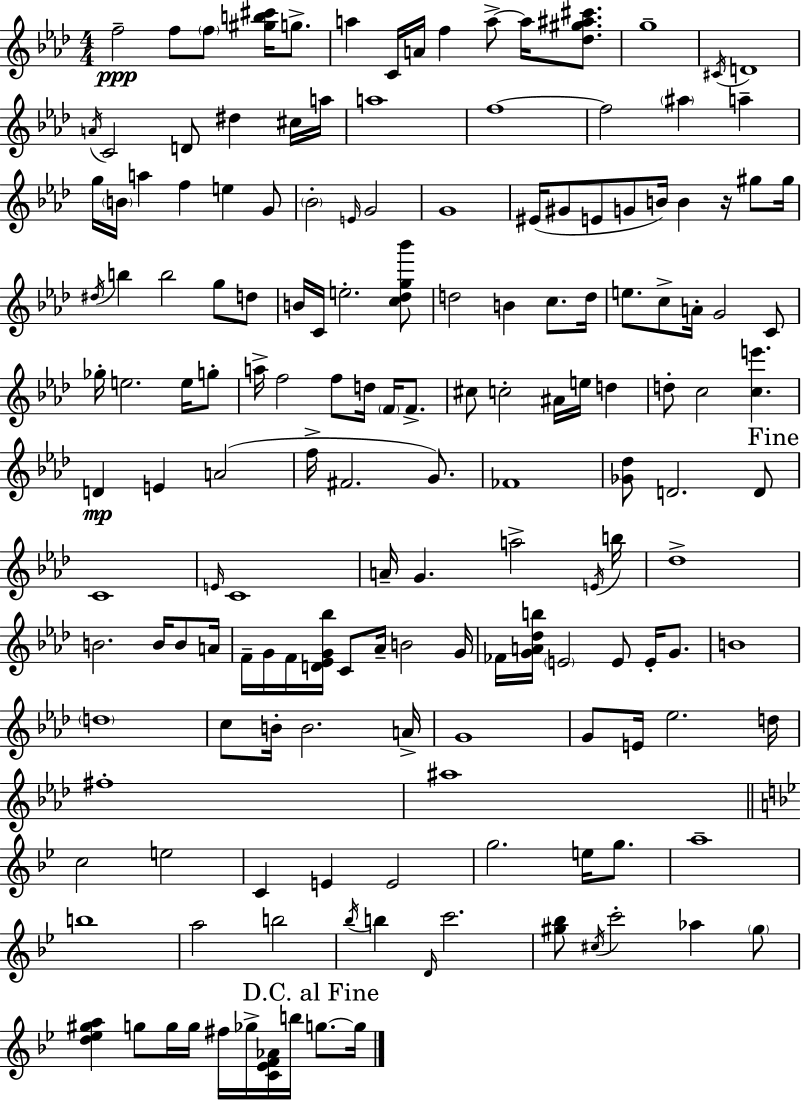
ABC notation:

X:1
T:
M:4/4
L:1/8
K:Fm
!ppp!!tenuto!f4 f f [^g=b^c']/2 !accent!=g3/2 | =a2 C/2 =A/2 f2 !accent!=a- =a/2 [d^g^a^c']3/2 | !tenuto!g8 | {/^C/2} =D8 |
{/=A/2} C4 =D ^d2 ^c/2 =a/2 | =a8 | f8- | f4 ^a2 !tenuto!=a2 |
g/2 =B/2 =a2 f2 =e2 G | .B4 {=E/2} G4 | G8 | (^E/2 ^G =E =G =B/2) =B2 z/2 ^g ^g/2 |
{/^d/2} =b2 =b4 g =d | =B/2 C/2 .=e6 [cdg_b'] | =d4 =B2 c3/2 =d/2 | =e3/2 !accent!c .=A/2 G4 C |
._g/2 =e6 =e/2 .=g | !accent!=a/2 f4 f =d/2 F/2 !accent!F3/2 | ^c .=c4 ^A/2 =e/2 =d2 | .=d c4 [c=e']3 |
!mp!=D2 =E2 (=A4 | !accent!f/2 ^F6 G3/2) | _F8 | [_Gd] =D6 =D "^Fine"|
C8 | {=E/2} C8 | !tenuto!=A/2 G3 !accent!=a4 {/=E/2} =b/2 | !accent!d8 |
=B6 =B/2 =B =A/2 | !tenuto!F/2 G/2 F/2 [=DEGb]/2 C !tenuto!A/2 =B4 G/2 | _F/2 [G=Ad=b]/2 =E4 =E .=E/2 G3/2 | =B8 |
=d8 | c .=B/2 =B6 !accent!=A/2 | G8 | G =E/2 _e6 =d/2 |
.^f8 | ^a8 ||
K:Bb
c4 =e4 | C2 =E2 =E4 | g6 =e/2 g3/2 | !tenuto!a8 |
=b8 | a4 =b4 | {/b/2} =b2 {D/2} c'6 | [^gb] {/^c/2} .=c'4 _a2 ^g |
[de^ga]2 =g =g/2 =g/2 ^f/2 !accent!_g/2 [CE=F_A]/2 =b/2 =g3/2- =g/2 "^D.C. al Fine"|]